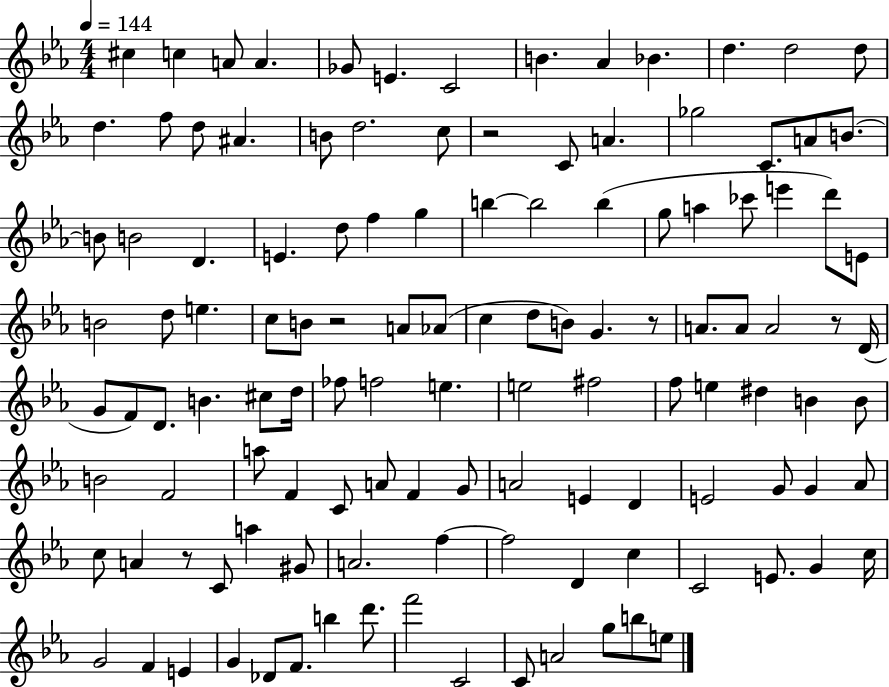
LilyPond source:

{
  \clef treble
  \numericTimeSignature
  \time 4/4
  \key ees \major
  \tempo 4 = 144
  cis''4 c''4 a'8 a'4. | ges'8 e'4. c'2 | b'4. aes'4 bes'4. | d''4. d''2 d''8 | \break d''4. f''8 d''8 ais'4. | b'8 d''2. c''8 | r2 c'8 a'4. | ges''2 c'8. a'8 b'8.~ | \break b'8 b'2 d'4. | e'4. d''8 f''4 g''4 | b''4~ b''2 b''4( | g''8 a''4 ces'''8 e'''4 d'''8) e'8 | \break b'2 d''8 e''4. | c''8 b'8 r2 a'8 aes'8( | c''4 d''8 b'8) g'4. r8 | a'8. a'8 a'2 r8 d'16( | \break g'8 f'8) d'8. b'4. cis''8 d''16 | fes''8 f''2 e''4. | e''2 fis''2 | f''8 e''4 dis''4 b'4 b'8 | \break b'2 f'2 | a''8 f'4 c'8 a'8 f'4 g'8 | a'2 e'4 d'4 | e'2 g'8 g'4 aes'8 | \break c''8 a'4 r8 c'8 a''4 gis'8 | a'2. f''4~ | f''2 d'4 c''4 | c'2 e'8. g'4 c''16 | \break g'2 f'4 e'4 | g'4 des'8 f'8. b''4 d'''8. | f'''2 c'2 | c'8 a'2 g''8 b''8 e''8 | \break \bar "|."
}